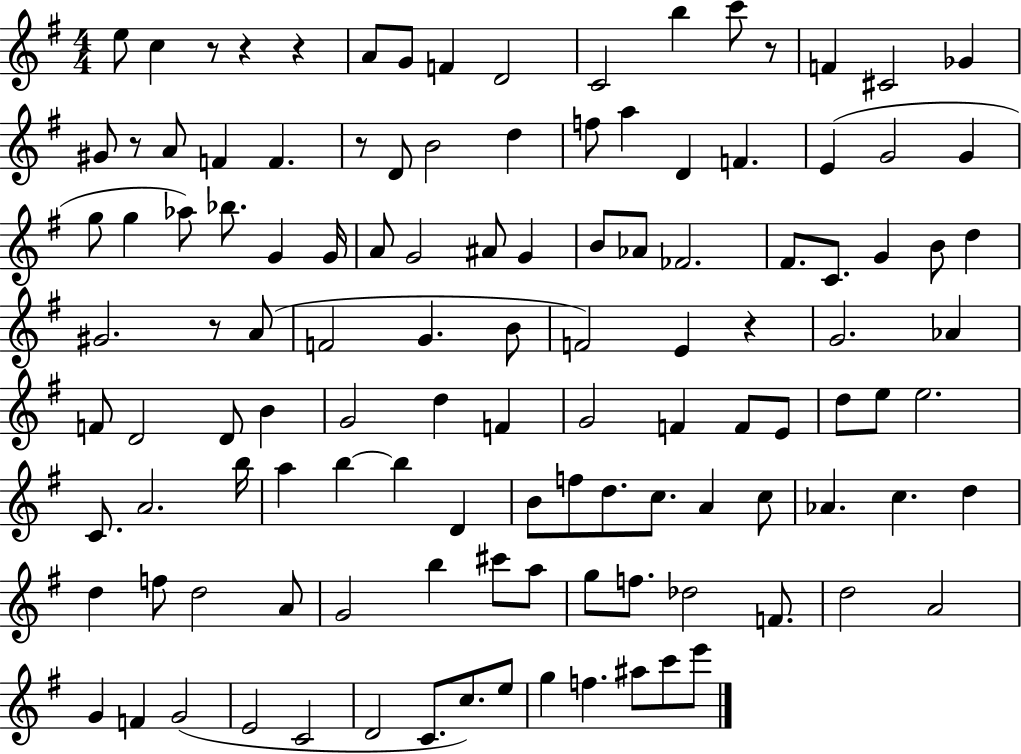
{
  \clef treble
  \numericTimeSignature
  \time 4/4
  \key g \major
  e''8 c''4 r8 r4 r4 | a'8 g'8 f'4 d'2 | c'2 b''4 c'''8 r8 | f'4 cis'2 ges'4 | \break gis'8 r8 a'8 f'4 f'4. | r8 d'8 b'2 d''4 | f''8 a''4 d'4 f'4. | e'4( g'2 g'4 | \break g''8 g''4 aes''8) bes''8. g'4 g'16 | a'8 g'2 ais'8 g'4 | b'8 aes'8 fes'2. | fis'8. c'8. g'4 b'8 d''4 | \break gis'2. r8 a'8( | f'2 g'4. b'8 | f'2) e'4 r4 | g'2. aes'4 | \break f'8 d'2 d'8 b'4 | g'2 d''4 f'4 | g'2 f'4 f'8 e'8 | d''8 e''8 e''2. | \break c'8. a'2. b''16 | a''4 b''4~ b''4 d'4 | b'8 f''8 d''8. c''8. a'4 c''8 | aes'4. c''4. d''4 | \break d''4 f''8 d''2 a'8 | g'2 b''4 cis'''8 a''8 | g''8 f''8. des''2 f'8. | d''2 a'2 | \break g'4 f'4 g'2( | e'2 c'2 | d'2 c'8. c''8.) e''8 | g''4 f''4. ais''8 c'''8 e'''8 | \break \bar "|."
}